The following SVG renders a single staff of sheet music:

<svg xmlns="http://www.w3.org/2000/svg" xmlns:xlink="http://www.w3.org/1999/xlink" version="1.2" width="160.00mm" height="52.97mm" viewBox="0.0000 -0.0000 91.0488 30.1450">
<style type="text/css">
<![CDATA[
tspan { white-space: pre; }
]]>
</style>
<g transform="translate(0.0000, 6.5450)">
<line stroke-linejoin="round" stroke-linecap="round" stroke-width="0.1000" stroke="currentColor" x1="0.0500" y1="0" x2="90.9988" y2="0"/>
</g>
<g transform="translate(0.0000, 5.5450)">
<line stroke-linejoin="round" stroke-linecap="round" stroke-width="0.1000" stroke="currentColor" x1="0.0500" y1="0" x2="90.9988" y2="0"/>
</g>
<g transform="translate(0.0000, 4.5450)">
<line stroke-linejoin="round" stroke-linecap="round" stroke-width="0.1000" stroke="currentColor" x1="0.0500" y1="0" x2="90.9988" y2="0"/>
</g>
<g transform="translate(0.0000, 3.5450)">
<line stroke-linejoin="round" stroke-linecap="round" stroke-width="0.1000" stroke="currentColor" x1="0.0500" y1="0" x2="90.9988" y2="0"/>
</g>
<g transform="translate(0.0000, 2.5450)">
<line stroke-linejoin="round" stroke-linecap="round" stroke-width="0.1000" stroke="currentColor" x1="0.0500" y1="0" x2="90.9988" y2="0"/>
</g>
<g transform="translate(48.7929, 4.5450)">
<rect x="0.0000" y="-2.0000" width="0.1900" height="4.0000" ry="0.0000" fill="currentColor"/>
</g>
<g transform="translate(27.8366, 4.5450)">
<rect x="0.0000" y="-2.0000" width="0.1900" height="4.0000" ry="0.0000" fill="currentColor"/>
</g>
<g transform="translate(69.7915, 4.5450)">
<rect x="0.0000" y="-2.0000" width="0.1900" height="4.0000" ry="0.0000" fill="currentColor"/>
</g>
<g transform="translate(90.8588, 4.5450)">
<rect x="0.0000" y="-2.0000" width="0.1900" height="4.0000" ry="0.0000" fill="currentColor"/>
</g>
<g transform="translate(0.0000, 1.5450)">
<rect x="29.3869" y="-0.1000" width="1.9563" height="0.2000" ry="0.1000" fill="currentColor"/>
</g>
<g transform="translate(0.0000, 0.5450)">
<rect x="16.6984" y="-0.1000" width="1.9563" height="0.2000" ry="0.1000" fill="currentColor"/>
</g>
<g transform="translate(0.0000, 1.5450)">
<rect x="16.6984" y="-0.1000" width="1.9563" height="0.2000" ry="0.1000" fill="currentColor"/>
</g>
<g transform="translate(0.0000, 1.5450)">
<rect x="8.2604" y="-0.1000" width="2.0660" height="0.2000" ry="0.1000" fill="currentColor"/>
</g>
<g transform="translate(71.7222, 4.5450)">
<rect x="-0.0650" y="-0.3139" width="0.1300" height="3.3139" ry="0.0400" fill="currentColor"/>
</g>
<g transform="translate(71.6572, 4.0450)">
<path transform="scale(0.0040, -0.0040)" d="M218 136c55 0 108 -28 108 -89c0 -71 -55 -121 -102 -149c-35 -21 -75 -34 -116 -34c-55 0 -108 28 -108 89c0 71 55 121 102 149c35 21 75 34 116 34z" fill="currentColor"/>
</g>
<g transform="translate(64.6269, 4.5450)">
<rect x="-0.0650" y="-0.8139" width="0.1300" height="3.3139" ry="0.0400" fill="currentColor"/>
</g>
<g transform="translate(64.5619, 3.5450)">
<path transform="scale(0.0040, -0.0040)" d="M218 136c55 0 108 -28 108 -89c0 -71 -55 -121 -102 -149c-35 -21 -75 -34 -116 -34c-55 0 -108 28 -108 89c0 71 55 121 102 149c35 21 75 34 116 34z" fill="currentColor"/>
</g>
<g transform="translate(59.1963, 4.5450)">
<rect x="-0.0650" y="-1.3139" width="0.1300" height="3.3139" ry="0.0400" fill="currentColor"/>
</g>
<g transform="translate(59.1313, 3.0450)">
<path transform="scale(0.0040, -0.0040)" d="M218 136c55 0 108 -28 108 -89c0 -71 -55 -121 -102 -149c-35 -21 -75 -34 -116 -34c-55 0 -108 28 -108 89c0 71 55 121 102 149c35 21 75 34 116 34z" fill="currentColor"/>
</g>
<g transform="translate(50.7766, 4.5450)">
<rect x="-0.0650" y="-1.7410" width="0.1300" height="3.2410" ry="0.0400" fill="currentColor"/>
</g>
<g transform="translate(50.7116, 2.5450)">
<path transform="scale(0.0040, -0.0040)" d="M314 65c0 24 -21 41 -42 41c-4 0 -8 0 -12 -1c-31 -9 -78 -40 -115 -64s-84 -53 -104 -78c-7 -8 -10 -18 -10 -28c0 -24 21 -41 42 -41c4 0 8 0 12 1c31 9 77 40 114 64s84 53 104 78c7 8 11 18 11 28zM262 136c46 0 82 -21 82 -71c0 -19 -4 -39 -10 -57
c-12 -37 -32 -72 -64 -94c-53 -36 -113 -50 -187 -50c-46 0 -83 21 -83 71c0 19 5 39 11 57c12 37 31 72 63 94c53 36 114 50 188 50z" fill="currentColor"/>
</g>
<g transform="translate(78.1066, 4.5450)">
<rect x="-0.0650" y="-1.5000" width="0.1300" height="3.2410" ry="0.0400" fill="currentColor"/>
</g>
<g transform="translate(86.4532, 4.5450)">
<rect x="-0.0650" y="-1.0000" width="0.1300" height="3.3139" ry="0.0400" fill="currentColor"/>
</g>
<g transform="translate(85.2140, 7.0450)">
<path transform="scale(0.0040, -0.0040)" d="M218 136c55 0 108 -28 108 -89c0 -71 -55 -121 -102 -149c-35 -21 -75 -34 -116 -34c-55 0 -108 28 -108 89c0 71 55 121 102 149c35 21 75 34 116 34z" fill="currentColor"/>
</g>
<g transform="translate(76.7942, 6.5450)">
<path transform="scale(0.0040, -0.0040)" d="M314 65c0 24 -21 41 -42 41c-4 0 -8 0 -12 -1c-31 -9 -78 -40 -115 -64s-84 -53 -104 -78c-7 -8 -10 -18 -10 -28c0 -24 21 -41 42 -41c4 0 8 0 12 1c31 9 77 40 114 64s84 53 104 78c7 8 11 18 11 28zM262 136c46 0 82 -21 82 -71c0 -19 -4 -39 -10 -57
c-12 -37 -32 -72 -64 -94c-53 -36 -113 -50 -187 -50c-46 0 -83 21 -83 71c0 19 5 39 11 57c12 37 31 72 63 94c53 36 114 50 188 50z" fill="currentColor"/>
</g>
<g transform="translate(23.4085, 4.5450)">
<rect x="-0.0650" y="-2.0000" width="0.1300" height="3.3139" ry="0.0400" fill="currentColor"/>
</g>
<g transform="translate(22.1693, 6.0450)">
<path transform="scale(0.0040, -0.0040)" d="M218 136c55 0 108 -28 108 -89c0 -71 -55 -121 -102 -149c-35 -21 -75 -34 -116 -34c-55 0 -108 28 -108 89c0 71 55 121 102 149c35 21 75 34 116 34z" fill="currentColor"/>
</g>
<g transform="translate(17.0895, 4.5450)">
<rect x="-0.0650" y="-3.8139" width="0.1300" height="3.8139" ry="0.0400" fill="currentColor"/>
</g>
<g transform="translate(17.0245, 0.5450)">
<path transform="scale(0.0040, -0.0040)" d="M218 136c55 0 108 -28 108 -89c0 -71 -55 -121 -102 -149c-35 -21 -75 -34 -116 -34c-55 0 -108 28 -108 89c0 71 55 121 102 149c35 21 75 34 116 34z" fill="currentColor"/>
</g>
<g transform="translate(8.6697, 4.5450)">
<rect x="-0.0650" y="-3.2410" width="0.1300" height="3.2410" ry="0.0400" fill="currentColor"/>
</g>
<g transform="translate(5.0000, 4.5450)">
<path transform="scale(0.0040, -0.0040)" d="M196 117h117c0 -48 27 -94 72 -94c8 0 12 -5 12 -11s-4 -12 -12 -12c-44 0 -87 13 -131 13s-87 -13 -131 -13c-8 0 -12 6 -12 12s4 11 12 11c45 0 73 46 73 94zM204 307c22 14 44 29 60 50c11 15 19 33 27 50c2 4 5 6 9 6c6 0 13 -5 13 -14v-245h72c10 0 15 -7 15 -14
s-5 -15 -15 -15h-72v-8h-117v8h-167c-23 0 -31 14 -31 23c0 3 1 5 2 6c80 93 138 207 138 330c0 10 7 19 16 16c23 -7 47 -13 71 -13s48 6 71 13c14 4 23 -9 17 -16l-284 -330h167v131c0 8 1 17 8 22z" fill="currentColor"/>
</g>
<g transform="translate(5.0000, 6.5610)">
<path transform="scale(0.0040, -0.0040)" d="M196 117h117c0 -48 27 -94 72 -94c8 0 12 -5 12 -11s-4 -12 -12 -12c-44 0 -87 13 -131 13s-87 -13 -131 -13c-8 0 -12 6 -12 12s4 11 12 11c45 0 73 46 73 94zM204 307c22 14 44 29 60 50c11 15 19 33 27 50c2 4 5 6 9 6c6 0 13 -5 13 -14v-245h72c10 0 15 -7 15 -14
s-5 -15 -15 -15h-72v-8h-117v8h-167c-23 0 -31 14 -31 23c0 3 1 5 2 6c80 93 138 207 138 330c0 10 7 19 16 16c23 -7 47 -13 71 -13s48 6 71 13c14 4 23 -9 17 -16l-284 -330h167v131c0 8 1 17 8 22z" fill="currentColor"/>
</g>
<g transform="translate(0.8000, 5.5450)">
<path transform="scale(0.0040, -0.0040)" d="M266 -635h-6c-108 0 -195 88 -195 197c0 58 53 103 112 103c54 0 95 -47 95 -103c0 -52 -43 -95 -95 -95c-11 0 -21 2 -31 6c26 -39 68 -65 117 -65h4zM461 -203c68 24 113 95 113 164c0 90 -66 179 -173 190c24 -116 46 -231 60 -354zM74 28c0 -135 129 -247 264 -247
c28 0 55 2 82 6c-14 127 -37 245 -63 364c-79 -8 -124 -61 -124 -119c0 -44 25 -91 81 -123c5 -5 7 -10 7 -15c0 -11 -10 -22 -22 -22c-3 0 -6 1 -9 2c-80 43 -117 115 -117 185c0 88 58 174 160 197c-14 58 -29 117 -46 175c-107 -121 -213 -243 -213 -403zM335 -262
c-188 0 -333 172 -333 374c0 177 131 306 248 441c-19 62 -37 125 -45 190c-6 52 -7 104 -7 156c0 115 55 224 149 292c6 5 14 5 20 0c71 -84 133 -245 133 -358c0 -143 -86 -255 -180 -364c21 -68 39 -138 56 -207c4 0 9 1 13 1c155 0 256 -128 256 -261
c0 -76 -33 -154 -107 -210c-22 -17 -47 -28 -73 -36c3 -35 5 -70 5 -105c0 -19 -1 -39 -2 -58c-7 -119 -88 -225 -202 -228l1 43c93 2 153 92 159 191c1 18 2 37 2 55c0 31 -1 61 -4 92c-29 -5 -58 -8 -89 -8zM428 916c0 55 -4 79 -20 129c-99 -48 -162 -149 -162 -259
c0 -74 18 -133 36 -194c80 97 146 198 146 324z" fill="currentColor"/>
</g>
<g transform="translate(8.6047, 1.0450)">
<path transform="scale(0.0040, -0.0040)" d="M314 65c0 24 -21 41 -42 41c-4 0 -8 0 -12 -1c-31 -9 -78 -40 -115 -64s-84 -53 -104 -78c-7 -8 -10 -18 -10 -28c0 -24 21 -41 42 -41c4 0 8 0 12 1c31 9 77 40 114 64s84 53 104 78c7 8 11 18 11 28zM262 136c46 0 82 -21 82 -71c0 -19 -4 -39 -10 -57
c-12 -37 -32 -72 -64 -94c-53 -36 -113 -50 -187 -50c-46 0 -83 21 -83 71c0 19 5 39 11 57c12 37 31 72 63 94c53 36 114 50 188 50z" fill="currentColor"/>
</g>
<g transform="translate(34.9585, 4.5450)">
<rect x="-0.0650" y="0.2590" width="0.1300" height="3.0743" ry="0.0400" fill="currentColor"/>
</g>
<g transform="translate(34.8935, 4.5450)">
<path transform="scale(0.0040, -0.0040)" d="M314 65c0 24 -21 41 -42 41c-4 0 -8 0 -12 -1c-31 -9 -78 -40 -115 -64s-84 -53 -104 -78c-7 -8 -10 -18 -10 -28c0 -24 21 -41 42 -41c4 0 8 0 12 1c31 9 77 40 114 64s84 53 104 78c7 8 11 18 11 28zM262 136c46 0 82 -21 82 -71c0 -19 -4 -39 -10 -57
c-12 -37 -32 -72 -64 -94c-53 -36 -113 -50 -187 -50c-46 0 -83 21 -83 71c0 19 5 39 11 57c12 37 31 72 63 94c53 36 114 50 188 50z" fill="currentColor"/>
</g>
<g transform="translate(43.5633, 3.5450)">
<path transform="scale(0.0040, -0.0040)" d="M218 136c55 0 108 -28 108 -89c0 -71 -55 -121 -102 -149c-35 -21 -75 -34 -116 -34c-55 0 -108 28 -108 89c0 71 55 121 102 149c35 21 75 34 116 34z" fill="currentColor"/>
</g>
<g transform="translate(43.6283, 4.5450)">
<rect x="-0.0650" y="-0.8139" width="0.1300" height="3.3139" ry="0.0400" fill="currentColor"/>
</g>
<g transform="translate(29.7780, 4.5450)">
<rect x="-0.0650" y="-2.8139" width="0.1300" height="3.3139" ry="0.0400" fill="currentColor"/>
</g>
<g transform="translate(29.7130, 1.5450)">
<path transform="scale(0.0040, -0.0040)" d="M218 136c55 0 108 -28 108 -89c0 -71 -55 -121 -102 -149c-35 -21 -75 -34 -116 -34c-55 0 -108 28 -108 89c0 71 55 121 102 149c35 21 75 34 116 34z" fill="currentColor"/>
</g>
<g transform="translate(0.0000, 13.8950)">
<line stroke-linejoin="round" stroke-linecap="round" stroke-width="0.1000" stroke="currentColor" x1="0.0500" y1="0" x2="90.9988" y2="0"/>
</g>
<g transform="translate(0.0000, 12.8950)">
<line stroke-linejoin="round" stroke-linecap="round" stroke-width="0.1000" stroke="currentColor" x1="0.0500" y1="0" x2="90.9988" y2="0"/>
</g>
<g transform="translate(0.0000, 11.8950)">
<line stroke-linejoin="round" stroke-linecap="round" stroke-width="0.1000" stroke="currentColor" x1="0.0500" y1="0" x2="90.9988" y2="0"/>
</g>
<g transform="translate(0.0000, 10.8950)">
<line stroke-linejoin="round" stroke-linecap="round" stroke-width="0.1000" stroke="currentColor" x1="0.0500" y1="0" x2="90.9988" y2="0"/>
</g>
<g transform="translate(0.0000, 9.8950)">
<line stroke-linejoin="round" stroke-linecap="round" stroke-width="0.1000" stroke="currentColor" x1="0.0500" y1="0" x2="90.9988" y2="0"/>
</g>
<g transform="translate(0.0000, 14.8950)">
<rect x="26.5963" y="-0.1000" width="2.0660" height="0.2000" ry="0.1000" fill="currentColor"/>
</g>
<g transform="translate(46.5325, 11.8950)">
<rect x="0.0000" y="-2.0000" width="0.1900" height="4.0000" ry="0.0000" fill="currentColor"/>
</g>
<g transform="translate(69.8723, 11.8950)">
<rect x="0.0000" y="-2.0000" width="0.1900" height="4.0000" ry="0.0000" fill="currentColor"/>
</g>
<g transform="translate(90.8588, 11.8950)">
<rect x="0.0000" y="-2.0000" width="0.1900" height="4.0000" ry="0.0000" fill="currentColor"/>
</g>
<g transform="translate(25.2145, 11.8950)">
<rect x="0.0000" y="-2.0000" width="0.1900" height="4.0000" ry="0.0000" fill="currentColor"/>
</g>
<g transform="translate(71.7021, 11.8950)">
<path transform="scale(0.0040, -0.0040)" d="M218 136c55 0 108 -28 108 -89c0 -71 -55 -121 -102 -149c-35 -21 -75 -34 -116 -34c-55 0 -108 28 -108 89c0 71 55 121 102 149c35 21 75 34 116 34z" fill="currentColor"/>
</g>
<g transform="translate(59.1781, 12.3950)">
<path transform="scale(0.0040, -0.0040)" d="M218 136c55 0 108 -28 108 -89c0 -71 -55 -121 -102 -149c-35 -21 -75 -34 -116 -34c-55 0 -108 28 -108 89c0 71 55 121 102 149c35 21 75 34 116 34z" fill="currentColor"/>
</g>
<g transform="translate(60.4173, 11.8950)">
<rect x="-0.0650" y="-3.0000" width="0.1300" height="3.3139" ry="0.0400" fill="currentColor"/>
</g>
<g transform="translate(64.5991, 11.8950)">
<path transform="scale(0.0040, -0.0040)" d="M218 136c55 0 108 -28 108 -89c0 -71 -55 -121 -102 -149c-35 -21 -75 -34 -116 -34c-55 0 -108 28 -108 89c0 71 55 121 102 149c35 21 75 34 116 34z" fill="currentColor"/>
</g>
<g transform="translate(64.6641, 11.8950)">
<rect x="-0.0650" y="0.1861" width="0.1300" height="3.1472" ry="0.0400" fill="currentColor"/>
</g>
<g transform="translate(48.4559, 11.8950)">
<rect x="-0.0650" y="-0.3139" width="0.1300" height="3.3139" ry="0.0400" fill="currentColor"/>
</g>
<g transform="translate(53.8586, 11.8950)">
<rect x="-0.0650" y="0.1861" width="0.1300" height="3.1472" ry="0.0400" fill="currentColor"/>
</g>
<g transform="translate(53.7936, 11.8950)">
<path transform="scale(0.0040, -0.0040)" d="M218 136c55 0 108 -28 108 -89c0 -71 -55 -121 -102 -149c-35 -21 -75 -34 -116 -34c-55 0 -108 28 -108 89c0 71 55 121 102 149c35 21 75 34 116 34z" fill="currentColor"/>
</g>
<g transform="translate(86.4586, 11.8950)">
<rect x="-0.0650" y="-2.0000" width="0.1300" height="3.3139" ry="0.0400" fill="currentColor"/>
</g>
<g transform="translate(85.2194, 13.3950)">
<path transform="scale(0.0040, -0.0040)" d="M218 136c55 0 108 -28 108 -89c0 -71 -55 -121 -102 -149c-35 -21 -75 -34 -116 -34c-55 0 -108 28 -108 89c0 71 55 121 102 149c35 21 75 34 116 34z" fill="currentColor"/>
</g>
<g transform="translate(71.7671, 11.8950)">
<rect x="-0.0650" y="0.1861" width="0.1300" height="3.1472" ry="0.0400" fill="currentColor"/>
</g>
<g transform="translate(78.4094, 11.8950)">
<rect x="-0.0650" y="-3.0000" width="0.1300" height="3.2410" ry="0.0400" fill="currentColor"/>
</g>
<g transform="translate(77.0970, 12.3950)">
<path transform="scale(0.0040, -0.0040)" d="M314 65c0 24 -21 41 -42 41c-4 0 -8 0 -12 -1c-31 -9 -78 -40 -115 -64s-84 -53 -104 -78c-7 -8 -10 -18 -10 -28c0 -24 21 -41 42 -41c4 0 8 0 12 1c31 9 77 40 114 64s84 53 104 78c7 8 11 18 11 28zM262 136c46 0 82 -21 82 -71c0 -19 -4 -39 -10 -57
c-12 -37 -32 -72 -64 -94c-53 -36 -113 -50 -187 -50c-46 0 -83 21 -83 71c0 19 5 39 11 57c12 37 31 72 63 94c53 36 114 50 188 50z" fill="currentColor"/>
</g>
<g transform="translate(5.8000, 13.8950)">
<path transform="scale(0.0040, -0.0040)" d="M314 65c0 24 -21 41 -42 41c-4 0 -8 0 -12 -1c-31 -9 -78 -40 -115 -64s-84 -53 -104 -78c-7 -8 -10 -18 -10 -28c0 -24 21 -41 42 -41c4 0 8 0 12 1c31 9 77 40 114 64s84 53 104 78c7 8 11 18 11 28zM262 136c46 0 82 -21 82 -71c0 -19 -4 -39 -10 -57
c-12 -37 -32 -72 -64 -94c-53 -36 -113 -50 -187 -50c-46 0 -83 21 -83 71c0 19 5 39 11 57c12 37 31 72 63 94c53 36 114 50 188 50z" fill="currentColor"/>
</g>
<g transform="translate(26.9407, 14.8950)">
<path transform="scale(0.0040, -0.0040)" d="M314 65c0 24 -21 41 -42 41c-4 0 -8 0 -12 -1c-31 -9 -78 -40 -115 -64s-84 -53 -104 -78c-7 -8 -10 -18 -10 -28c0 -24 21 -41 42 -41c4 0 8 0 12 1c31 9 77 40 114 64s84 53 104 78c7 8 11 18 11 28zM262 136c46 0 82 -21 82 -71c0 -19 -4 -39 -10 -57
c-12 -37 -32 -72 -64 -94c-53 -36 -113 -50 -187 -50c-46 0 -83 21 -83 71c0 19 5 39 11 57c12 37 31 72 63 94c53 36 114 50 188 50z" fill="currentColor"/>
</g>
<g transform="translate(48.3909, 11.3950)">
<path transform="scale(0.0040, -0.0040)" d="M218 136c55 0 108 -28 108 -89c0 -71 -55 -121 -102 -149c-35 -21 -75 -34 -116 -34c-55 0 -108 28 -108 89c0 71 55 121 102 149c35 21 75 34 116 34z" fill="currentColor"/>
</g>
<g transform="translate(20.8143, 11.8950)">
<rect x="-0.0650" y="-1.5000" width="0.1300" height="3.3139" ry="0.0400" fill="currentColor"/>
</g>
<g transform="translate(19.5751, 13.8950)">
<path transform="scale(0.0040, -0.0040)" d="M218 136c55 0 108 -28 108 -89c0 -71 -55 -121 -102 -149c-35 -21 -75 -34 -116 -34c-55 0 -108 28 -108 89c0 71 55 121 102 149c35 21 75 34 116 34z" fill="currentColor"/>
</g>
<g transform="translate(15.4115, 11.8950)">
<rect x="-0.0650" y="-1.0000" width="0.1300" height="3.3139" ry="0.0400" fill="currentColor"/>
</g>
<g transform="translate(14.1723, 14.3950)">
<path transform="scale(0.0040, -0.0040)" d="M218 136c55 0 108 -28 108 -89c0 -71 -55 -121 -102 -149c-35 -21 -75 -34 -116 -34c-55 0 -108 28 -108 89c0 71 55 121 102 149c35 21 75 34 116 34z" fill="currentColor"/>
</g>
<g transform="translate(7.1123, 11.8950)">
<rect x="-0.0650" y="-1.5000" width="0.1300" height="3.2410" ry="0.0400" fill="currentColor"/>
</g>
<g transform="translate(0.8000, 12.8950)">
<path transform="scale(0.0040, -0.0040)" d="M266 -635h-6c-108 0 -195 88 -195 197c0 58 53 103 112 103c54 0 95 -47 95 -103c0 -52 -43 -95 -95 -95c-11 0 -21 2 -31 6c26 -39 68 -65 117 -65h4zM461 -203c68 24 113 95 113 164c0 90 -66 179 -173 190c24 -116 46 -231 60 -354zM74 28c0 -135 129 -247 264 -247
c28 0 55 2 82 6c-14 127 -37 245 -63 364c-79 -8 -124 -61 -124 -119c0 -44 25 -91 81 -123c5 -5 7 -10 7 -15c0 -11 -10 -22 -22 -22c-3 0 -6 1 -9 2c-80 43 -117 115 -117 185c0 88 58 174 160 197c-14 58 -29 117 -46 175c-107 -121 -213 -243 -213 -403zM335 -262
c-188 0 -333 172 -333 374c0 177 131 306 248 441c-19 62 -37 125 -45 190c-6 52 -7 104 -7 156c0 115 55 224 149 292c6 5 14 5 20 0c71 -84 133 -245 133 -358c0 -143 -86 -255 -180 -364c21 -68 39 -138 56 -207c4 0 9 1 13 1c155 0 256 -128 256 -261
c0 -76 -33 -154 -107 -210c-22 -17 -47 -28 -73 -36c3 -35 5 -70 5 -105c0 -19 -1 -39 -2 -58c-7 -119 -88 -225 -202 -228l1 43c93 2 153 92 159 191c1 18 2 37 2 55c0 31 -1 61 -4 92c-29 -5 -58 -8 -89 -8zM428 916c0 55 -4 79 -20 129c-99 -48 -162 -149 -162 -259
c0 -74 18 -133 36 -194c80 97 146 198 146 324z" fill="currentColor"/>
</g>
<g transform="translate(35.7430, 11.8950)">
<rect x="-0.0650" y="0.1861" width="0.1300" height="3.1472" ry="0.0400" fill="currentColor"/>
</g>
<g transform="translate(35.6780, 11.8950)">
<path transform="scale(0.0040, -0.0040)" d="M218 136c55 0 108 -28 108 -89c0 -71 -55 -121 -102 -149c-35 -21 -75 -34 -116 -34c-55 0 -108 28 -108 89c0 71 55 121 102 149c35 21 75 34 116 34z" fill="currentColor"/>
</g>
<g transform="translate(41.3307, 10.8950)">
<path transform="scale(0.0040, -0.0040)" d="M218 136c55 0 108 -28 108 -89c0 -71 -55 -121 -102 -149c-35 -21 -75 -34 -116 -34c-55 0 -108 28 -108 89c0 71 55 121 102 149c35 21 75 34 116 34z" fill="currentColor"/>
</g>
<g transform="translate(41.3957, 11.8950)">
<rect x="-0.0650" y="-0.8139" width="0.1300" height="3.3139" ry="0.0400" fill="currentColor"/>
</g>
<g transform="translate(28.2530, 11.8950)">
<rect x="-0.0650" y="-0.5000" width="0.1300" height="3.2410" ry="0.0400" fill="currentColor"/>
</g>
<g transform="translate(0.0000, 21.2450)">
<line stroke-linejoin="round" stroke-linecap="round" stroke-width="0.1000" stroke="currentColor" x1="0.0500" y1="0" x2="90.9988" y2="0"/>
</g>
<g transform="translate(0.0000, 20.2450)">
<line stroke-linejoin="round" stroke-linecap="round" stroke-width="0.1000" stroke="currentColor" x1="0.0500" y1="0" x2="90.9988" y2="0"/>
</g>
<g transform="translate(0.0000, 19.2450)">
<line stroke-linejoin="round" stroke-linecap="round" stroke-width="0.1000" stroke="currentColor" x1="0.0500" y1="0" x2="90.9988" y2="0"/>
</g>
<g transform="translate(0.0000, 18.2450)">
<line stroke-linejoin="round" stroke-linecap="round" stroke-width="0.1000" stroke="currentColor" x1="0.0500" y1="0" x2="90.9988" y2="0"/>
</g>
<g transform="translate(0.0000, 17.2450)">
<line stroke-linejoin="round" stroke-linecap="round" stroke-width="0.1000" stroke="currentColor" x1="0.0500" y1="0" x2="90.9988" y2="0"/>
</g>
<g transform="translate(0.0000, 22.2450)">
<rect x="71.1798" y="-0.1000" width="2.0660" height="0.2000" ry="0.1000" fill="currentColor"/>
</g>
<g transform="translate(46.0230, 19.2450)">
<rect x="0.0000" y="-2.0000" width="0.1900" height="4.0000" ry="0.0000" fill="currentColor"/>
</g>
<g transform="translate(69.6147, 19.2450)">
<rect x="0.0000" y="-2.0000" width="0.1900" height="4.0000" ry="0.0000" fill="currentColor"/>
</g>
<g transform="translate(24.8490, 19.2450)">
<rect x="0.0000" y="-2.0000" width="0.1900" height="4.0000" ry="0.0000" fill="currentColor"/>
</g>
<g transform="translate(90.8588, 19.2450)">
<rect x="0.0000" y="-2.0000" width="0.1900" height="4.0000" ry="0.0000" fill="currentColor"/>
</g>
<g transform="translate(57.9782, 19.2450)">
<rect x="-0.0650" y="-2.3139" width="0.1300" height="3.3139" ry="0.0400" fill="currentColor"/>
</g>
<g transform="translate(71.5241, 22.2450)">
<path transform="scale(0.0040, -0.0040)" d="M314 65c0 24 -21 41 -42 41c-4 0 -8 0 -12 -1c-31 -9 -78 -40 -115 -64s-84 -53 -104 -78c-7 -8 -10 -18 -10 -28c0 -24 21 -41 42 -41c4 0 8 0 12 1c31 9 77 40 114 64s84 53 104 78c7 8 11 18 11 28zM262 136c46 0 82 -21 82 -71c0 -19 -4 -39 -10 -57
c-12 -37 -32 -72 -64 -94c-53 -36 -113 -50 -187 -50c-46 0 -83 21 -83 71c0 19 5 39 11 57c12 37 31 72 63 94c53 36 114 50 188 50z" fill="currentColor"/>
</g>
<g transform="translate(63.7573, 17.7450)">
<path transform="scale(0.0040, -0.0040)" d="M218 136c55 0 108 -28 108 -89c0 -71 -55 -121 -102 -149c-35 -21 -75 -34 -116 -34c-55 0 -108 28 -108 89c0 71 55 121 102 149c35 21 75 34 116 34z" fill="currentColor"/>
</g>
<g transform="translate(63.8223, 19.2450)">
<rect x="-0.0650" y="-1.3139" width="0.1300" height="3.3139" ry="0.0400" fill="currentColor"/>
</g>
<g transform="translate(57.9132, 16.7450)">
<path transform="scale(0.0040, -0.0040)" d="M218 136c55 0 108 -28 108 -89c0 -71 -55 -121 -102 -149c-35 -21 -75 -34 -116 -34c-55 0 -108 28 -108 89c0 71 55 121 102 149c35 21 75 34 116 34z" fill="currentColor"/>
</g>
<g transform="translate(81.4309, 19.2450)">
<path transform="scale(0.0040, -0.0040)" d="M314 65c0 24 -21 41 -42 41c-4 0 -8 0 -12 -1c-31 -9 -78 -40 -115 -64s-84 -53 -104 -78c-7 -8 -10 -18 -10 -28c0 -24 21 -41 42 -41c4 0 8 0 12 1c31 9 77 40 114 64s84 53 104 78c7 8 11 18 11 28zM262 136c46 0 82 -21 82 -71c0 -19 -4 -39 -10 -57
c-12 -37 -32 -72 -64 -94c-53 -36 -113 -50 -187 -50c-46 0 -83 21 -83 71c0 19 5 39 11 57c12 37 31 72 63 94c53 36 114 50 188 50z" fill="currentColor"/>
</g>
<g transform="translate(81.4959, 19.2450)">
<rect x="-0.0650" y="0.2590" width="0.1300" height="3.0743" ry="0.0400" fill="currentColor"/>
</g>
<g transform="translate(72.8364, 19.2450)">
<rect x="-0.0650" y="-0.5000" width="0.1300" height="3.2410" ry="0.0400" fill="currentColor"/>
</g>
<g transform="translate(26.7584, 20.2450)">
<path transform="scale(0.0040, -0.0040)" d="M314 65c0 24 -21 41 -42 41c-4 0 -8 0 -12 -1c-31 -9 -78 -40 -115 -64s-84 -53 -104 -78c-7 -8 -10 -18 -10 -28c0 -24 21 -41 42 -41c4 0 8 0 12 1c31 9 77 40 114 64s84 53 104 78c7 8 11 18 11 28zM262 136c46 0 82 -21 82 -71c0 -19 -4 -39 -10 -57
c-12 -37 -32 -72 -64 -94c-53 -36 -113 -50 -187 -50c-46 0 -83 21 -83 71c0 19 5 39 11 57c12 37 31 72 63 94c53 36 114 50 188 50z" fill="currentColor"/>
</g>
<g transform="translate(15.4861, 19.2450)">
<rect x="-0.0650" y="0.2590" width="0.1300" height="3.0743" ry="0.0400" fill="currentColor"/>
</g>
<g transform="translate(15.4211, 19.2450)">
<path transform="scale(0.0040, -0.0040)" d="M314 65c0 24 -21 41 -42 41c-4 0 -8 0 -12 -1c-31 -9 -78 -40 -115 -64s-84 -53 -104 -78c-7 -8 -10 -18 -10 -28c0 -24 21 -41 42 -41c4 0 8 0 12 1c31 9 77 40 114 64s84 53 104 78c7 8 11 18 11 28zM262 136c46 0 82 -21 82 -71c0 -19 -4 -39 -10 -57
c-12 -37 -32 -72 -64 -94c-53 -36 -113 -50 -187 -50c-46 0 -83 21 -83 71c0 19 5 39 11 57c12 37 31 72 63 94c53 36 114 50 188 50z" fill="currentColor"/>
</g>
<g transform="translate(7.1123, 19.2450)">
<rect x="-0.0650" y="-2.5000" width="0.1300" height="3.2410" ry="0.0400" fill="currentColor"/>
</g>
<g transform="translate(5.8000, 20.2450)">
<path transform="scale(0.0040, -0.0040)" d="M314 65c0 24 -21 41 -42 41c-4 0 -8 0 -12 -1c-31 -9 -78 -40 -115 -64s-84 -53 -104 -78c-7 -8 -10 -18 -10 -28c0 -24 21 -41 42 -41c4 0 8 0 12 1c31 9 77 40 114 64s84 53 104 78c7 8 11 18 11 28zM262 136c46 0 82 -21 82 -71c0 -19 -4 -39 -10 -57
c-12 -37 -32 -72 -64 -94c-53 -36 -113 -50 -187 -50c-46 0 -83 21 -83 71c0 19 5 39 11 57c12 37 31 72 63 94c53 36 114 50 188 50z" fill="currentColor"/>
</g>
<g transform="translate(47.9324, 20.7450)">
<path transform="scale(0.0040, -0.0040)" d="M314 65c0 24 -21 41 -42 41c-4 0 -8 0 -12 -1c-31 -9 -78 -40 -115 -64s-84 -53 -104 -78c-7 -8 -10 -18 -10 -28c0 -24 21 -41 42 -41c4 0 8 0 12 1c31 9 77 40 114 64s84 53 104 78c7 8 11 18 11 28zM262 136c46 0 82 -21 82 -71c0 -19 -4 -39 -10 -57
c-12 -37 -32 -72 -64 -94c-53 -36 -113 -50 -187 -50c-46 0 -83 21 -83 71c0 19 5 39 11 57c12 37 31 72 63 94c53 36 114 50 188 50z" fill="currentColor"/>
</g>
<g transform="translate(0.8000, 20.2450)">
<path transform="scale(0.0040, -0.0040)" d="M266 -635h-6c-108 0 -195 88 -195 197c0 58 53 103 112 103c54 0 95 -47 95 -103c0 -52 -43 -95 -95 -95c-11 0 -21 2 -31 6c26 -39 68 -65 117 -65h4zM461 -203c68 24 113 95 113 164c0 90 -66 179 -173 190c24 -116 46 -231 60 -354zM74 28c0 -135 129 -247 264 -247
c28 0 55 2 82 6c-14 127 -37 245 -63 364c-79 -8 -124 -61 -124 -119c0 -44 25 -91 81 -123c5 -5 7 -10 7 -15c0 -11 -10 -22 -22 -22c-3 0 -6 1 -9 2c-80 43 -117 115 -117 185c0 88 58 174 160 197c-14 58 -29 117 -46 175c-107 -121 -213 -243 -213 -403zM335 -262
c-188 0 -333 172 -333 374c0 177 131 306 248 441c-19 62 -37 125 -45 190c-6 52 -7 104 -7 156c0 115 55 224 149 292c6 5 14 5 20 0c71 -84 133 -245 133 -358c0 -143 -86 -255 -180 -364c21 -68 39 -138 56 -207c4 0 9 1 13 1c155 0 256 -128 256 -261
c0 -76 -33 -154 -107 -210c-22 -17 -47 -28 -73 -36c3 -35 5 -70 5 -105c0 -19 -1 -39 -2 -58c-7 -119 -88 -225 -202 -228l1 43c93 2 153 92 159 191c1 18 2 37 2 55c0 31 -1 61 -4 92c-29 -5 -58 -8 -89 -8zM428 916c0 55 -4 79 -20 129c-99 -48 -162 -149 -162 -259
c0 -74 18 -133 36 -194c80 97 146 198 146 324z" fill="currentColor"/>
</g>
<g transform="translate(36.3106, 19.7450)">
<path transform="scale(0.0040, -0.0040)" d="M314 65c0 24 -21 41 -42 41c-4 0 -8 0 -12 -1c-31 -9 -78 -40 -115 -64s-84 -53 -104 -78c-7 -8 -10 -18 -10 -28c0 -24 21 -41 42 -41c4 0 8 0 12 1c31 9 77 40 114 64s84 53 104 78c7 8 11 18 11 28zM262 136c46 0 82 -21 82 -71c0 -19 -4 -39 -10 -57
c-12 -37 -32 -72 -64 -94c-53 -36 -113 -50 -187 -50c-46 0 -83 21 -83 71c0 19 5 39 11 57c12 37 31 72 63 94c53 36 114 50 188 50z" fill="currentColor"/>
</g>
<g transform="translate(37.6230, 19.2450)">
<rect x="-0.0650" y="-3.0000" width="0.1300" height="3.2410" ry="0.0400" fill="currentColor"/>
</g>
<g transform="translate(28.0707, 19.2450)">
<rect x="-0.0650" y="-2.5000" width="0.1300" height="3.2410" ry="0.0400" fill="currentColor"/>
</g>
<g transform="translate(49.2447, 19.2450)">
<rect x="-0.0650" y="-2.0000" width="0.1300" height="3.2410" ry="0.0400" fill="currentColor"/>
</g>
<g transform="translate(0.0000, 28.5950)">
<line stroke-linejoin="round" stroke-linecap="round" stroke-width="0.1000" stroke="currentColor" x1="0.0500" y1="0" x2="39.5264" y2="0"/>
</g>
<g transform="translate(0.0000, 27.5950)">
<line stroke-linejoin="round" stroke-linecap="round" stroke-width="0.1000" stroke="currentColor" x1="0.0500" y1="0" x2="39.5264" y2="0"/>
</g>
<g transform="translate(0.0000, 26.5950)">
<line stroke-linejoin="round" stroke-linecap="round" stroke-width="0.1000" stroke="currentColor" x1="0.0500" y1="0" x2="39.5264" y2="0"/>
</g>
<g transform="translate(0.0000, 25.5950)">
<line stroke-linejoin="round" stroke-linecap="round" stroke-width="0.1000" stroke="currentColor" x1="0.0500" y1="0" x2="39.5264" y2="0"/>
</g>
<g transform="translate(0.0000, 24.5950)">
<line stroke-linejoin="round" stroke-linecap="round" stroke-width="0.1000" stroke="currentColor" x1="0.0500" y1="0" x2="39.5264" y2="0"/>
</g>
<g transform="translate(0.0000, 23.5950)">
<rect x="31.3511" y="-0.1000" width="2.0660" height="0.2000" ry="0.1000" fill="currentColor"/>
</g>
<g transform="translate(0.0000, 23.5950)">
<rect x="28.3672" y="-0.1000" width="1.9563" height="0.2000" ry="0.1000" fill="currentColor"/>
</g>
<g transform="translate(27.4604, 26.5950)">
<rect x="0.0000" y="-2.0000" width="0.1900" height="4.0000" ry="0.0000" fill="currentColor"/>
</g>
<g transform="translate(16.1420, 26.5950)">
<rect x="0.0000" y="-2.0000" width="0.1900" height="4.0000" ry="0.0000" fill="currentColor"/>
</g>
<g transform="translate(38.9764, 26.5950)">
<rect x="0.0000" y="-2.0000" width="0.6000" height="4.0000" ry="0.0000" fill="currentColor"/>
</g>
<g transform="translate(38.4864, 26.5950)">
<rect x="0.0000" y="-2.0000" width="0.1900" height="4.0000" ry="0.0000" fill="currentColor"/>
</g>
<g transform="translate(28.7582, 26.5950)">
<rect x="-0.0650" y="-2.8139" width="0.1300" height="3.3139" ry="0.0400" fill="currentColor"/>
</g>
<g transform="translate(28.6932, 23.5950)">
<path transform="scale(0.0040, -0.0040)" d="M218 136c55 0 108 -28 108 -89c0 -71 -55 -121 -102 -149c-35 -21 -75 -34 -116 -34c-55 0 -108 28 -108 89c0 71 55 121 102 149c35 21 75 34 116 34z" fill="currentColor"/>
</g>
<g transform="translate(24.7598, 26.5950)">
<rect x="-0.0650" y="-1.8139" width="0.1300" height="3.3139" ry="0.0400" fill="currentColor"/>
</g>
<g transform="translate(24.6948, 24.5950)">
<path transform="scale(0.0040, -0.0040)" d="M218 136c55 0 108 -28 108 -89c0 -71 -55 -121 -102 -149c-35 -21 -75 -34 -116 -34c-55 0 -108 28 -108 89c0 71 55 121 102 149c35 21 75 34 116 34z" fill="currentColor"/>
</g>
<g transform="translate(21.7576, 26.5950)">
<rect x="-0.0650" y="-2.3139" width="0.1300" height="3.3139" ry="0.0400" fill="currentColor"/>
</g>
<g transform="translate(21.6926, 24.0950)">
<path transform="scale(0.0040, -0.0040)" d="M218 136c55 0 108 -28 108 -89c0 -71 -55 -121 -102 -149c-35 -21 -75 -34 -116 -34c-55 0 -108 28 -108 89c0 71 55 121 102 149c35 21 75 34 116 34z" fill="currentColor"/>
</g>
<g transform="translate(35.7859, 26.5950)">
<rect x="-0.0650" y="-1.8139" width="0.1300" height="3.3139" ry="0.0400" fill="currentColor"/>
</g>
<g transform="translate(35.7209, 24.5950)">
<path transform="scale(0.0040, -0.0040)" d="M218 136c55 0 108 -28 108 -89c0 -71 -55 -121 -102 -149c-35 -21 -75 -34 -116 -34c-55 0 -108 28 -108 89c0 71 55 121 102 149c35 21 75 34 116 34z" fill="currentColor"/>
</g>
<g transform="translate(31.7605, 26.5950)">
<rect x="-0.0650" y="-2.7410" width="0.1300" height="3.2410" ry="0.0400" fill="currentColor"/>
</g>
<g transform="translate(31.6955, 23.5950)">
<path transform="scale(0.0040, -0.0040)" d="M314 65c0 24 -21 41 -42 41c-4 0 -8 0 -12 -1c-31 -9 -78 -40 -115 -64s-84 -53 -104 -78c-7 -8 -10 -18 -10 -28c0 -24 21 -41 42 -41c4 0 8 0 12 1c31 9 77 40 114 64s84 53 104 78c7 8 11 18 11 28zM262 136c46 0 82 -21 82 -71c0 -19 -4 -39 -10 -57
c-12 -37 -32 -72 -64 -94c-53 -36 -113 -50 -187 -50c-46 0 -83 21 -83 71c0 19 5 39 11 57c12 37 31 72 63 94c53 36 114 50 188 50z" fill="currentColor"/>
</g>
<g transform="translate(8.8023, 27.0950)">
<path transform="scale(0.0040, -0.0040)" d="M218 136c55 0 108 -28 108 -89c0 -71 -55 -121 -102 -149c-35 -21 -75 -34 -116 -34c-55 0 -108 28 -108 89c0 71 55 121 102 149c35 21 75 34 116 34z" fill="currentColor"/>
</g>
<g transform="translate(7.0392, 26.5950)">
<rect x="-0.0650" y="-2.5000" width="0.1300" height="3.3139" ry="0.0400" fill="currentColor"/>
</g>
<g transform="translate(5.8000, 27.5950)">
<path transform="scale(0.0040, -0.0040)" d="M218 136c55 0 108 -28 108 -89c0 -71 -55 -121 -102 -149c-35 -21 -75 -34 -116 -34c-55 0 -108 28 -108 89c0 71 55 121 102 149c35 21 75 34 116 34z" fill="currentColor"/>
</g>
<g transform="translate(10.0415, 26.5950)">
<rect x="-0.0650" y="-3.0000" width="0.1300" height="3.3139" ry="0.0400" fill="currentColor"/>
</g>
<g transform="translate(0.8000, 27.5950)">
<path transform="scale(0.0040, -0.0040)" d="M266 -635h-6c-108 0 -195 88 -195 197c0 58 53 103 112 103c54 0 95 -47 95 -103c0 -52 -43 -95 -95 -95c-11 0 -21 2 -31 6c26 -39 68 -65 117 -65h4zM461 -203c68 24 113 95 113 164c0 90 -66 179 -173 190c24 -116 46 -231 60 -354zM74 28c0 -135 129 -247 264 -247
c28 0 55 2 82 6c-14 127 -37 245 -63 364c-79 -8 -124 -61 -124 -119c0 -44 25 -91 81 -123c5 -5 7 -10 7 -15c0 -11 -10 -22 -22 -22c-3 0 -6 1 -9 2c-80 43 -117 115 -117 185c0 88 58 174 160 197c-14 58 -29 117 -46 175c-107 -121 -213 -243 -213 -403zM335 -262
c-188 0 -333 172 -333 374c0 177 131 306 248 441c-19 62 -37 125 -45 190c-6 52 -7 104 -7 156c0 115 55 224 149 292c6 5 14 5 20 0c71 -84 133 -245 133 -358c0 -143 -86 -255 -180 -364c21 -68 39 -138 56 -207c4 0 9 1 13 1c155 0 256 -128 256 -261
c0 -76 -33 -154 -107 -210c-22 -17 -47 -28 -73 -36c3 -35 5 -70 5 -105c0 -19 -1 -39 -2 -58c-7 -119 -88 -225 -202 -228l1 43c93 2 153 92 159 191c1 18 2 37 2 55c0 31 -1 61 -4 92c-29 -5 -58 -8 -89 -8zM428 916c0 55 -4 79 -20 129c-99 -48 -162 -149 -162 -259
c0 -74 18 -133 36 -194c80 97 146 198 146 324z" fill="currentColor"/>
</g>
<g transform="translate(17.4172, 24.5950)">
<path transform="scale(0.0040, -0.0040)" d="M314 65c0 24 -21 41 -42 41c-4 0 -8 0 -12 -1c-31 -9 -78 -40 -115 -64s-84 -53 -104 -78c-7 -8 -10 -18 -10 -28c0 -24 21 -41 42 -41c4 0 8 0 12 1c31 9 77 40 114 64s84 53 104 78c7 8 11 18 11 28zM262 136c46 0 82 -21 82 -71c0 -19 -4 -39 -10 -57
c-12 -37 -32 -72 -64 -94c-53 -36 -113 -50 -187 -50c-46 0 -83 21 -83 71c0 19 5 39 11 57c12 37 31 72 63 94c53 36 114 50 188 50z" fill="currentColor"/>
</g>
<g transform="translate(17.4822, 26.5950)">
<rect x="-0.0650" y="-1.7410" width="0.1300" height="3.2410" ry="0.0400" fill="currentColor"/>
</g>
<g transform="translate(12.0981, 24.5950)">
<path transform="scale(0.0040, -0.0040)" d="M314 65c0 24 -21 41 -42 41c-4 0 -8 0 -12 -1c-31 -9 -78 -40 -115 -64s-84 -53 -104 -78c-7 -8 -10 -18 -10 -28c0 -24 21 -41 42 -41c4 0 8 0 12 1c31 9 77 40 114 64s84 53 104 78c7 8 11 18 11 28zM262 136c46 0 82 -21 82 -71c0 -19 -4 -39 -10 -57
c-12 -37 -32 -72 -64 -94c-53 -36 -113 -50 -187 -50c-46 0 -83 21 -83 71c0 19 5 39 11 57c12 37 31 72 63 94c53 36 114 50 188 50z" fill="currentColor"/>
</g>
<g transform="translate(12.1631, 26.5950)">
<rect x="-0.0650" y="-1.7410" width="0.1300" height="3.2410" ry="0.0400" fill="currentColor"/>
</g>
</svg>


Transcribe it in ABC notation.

X:1
T:
M:4/4
L:1/8
K:C
b4 c'2 F2 | a2 B4 d2 | f4 e2 d2 | c2 E4 D2 |
E4 D2 E2 | C4 B2 d2 | c2 B2 A2 B2 | B2 A4 F2 |
G4 B4 | G4 A4 | F4 g2 e2 | C4 B4 |
G2 A2 f4 | f4 g2 f2 | a2 a4 f2 |]